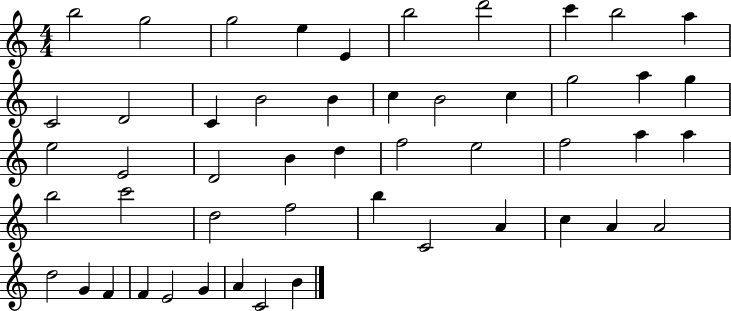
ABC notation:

X:1
T:
M:4/4
L:1/8
K:C
b4 g4 | g4 e2 E2 | b4 d'4 | c'2 b4 a2 |
C4 D4 | C2 B4 B2 | c2 B4 c2 | g4 a2 g2 |
e4 E4 | D4 B2 d2 | f4 e4 | f4 a2 a2 |
b4 c'4 | d4 f4 | b2 C4 A2 | c2 A2 A4 |
d4 G2 F2 | F2 E4 G2 | A2 C4 B2 |]